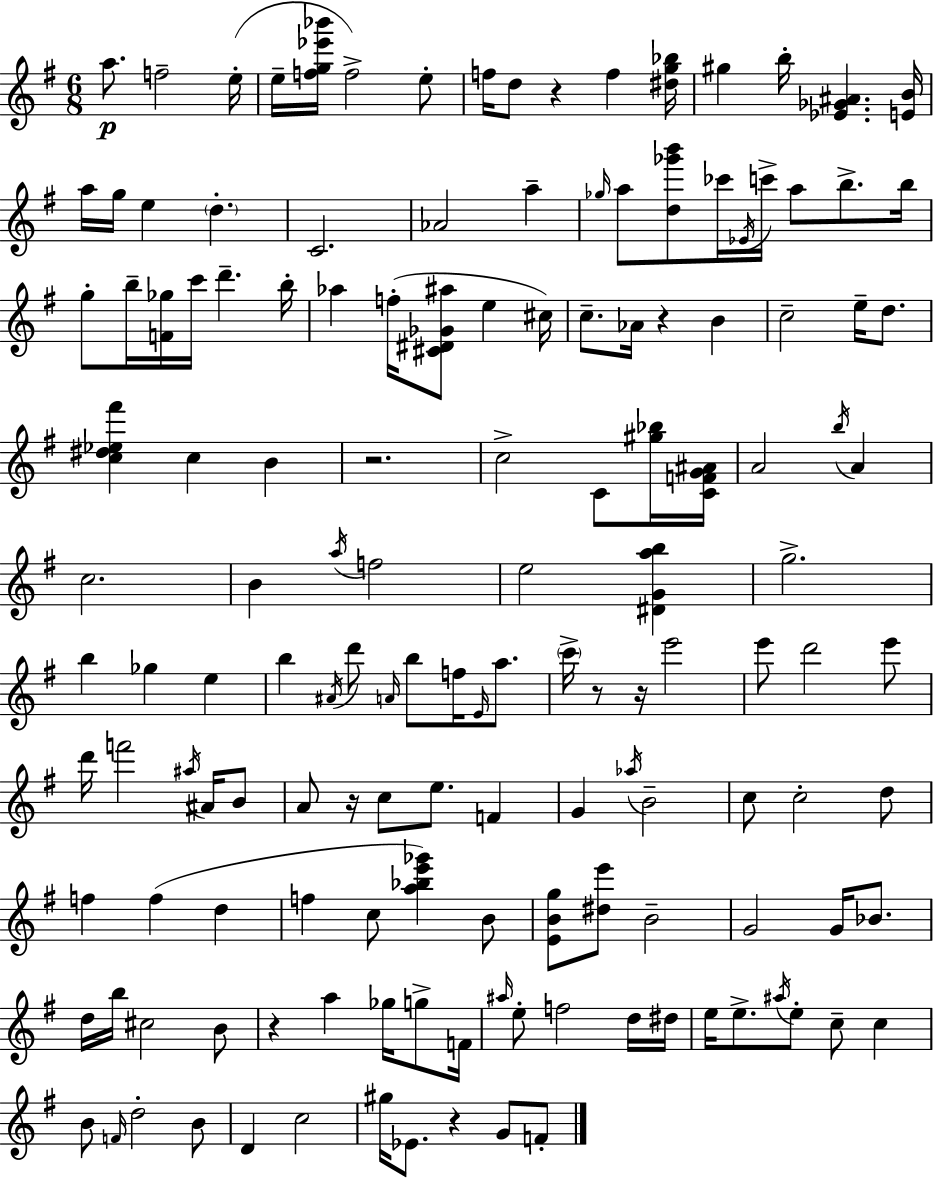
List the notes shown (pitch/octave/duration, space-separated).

A5/e. F5/h E5/s E5/s [F5,G5,Eb6,Bb6]/s F5/h E5/e F5/s D5/e R/q F5/q [D#5,G5,Bb5]/s G#5/q B5/s [Eb4,Gb4,A#4]/q. [E4,B4]/s A5/s G5/s E5/q D5/q. C4/h. Ab4/h A5/q {Gb5/s} A5/e [D5,Gb6,B6]/e Cb6/s {Eb4/s} C6/s A5/e B5/e. B5/s G5/e B5/s [F4,Gb5]/s C6/s D6/q. B5/s Ab5/q F5/s [C#4,D#4,Gb4,A#5]/e E5/q C#5/s C5/e. Ab4/s R/q B4/q C5/h E5/s D5/e. [C5,D#5,Eb5,F#6]/q C5/q B4/q R/h. C5/h C4/e [G#5,Bb5]/s [C4,F4,G4,A#4]/s A4/h {B5/s} A4/q C5/h. B4/q {A5/s} F5/h E5/h [D#4,G4,A5,B5]/q G5/h. B5/q Gb5/q E5/q B5/q {A#4/s} D6/e {A4/s} B5/e F5/s {E4/s} A5/e. C6/s R/e R/s E6/h E6/e D6/h E6/e D6/s F6/h {A#5/s} A#4/s B4/e A4/e R/s C5/e E5/e. F4/q G4/q {Ab5/s} B4/h C5/e C5/h D5/e F5/q F5/q D5/q F5/q C5/e [A5,Bb5,E6,Gb6]/q B4/e [E4,B4,G5]/e [D#5,E6]/e B4/h G4/h G4/s Bb4/e. D5/s B5/s C#5/h B4/e R/q A5/q Gb5/s G5/e F4/s {A#5/s} E5/e F5/h D5/s D#5/s E5/s E5/e. {A#5/s} E5/e C5/e C5/q B4/e {F4/s} D5/h B4/e D4/q C5/h G#5/s Eb4/e. R/q G4/e F4/e